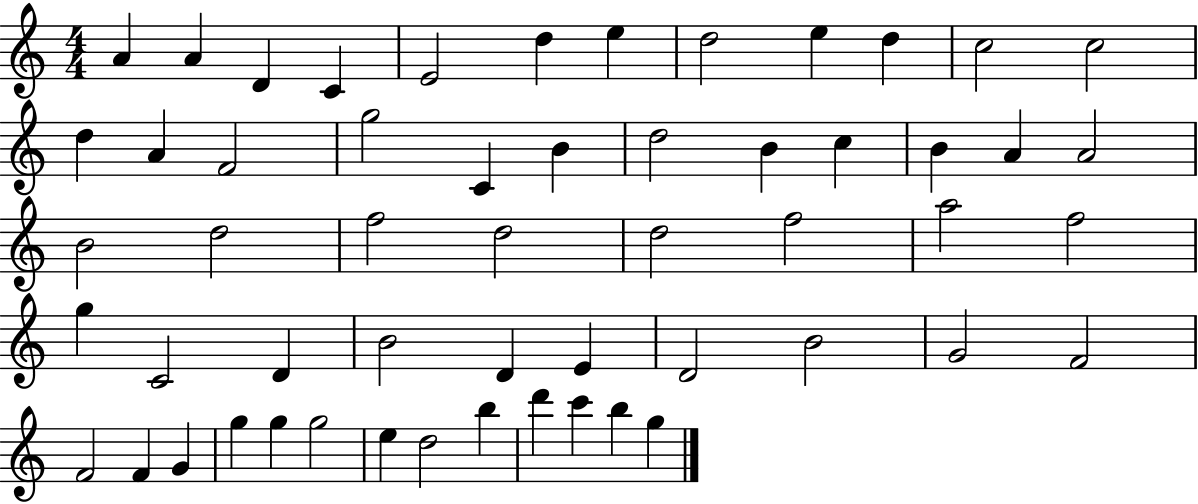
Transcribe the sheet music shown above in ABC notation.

X:1
T:
M:4/4
L:1/8
K:C
A2 A2 D2 C2 | E4 d2 e2 | d4 e2 d2 | c4 c4 |
d2 A2 F4 | g4 C2 B2 | d4 B2 c2 | B2 A2 A4 |
B4 d4 | f4 d4 | d4 f4 | a4 f4 |
g2 C4 D2 | B4 D2 E2 | D4 B4 | G4 F4 |
F4 F2 G2 | g2 g2 g4 | e2 d4 b2 | d'2 c'2 b2 g2 |]